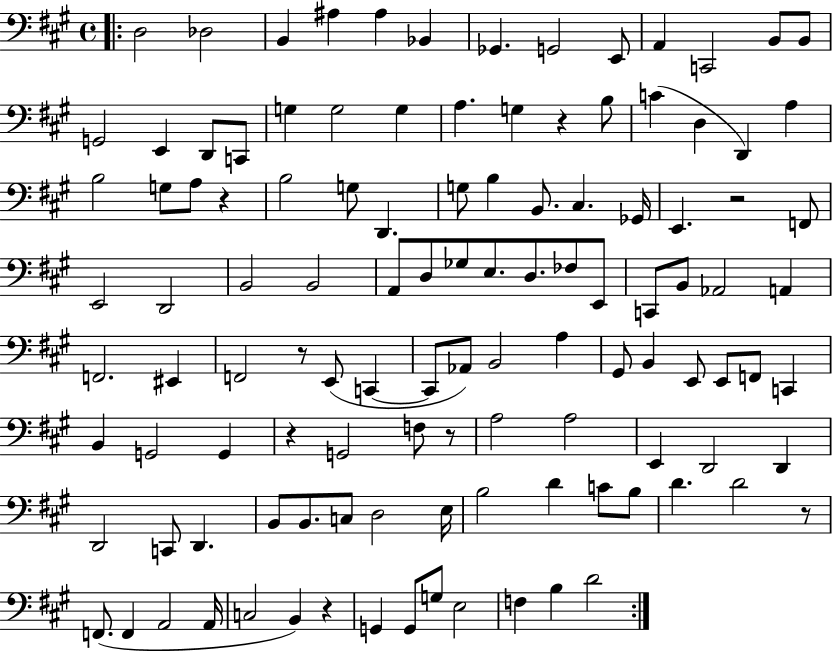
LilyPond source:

{
  \clef bass
  \time 4/4
  \defaultTimeSignature
  \key a \major
  \repeat volta 2 { \bar ".|:" d2 des2 | b,4 ais4 ais4 bes,4 | ges,4. g,2 e,8 | a,4 c,2 b,8 b,8 | \break g,2 e,4 d,8 c,8 | g4 g2 g4 | a4. g4 r4 b8 | c'4( d4 d,4) a4 | \break b2 g8 a8 r4 | b2 g8 d,4. | g8 b4 b,8. cis4. ges,16 | e,4. r2 f,8 | \break e,2 d,2 | b,2 b,2 | a,8 d8 ges8 e8. d8. fes8 e,8 | c,8 b,8 aes,2 a,4 | \break f,2. eis,4 | f,2 r8 e,8( c,4~ | c,8 aes,8) b,2 a4 | gis,8 b,4 e,8 e,8 f,8 c,4 | \break b,4 g,2 g,4 | r4 g,2 f8 r8 | a2 a2 | e,4 d,2 d,4 | \break d,2 c,8 d,4. | b,8 b,8. c8 d2 e16 | b2 d'4 c'8 b8 | d'4. d'2 r8 | \break f,8.( f,4 a,2 a,16 | c2 b,4) r4 | g,4 g,8 g8 e2 | f4 b4 d'2 | \break }
}